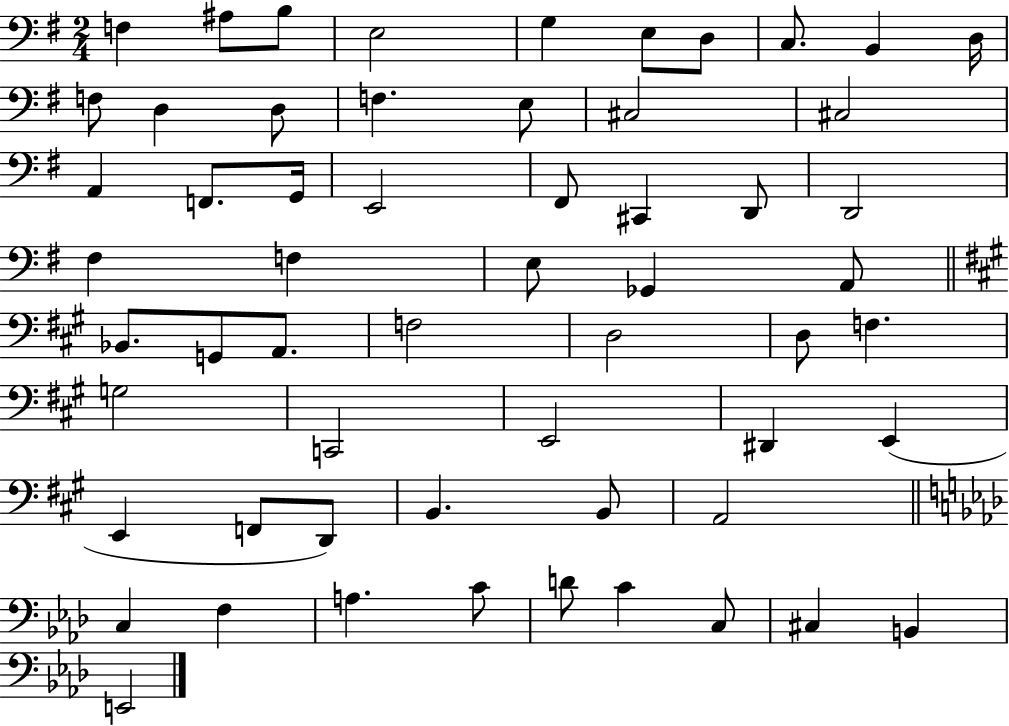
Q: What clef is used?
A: bass